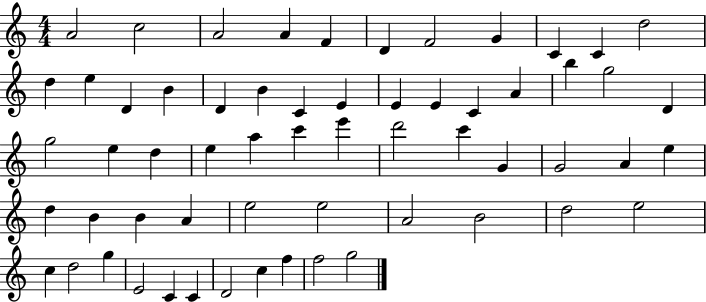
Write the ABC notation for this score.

X:1
T:
M:4/4
L:1/8
K:C
A4 c4 | A4 A2 F2 | D2 F4 G2 | C2 C2 d4 |
d2 e2 D2 B2 | D2 B2 C2 E2 | E2 E2 C2 A2 | b2 g4 D2 |
g4 e2 d2 | e2 a2 c'2 e'2 | d'4 c'2 G2 | G4 A2 e2 |
d2 B2 B2 A2 | e4 e4 | A4 B4 | d4 e4 |
c2 d4 g2 | E4 C2 C2 | D4 c2 f2 | f4 g4 |]